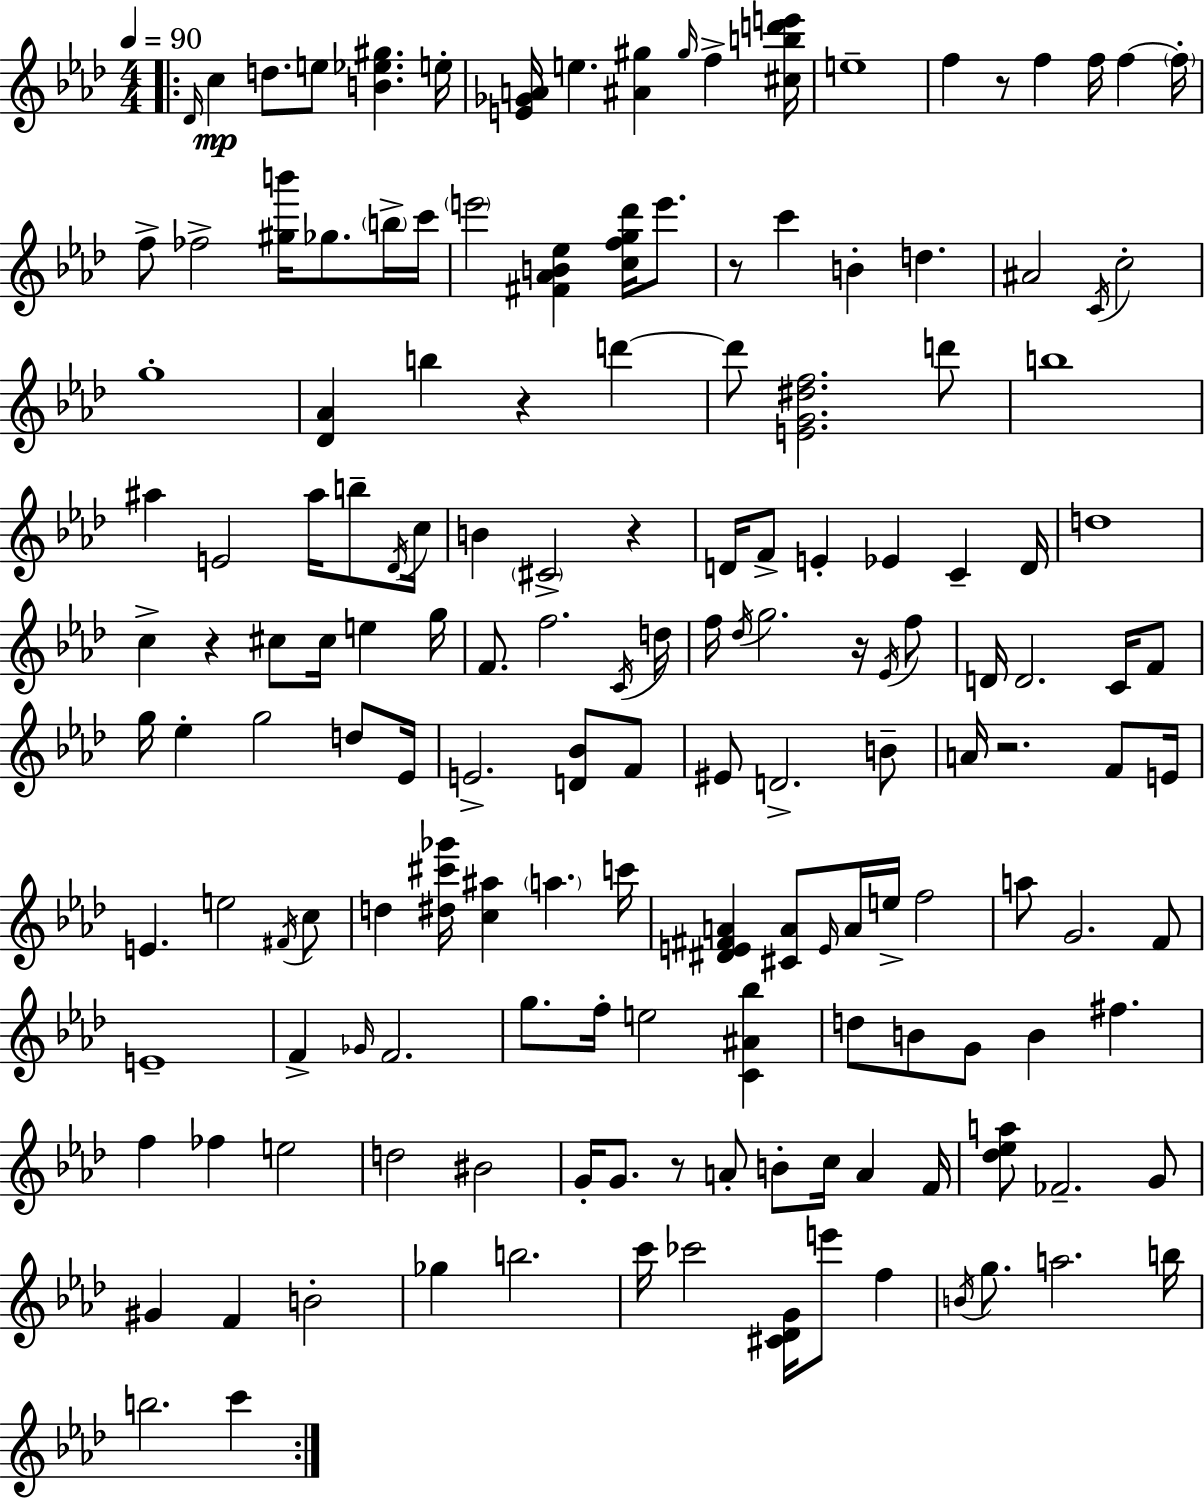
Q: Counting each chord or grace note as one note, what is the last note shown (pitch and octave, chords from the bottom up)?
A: C6